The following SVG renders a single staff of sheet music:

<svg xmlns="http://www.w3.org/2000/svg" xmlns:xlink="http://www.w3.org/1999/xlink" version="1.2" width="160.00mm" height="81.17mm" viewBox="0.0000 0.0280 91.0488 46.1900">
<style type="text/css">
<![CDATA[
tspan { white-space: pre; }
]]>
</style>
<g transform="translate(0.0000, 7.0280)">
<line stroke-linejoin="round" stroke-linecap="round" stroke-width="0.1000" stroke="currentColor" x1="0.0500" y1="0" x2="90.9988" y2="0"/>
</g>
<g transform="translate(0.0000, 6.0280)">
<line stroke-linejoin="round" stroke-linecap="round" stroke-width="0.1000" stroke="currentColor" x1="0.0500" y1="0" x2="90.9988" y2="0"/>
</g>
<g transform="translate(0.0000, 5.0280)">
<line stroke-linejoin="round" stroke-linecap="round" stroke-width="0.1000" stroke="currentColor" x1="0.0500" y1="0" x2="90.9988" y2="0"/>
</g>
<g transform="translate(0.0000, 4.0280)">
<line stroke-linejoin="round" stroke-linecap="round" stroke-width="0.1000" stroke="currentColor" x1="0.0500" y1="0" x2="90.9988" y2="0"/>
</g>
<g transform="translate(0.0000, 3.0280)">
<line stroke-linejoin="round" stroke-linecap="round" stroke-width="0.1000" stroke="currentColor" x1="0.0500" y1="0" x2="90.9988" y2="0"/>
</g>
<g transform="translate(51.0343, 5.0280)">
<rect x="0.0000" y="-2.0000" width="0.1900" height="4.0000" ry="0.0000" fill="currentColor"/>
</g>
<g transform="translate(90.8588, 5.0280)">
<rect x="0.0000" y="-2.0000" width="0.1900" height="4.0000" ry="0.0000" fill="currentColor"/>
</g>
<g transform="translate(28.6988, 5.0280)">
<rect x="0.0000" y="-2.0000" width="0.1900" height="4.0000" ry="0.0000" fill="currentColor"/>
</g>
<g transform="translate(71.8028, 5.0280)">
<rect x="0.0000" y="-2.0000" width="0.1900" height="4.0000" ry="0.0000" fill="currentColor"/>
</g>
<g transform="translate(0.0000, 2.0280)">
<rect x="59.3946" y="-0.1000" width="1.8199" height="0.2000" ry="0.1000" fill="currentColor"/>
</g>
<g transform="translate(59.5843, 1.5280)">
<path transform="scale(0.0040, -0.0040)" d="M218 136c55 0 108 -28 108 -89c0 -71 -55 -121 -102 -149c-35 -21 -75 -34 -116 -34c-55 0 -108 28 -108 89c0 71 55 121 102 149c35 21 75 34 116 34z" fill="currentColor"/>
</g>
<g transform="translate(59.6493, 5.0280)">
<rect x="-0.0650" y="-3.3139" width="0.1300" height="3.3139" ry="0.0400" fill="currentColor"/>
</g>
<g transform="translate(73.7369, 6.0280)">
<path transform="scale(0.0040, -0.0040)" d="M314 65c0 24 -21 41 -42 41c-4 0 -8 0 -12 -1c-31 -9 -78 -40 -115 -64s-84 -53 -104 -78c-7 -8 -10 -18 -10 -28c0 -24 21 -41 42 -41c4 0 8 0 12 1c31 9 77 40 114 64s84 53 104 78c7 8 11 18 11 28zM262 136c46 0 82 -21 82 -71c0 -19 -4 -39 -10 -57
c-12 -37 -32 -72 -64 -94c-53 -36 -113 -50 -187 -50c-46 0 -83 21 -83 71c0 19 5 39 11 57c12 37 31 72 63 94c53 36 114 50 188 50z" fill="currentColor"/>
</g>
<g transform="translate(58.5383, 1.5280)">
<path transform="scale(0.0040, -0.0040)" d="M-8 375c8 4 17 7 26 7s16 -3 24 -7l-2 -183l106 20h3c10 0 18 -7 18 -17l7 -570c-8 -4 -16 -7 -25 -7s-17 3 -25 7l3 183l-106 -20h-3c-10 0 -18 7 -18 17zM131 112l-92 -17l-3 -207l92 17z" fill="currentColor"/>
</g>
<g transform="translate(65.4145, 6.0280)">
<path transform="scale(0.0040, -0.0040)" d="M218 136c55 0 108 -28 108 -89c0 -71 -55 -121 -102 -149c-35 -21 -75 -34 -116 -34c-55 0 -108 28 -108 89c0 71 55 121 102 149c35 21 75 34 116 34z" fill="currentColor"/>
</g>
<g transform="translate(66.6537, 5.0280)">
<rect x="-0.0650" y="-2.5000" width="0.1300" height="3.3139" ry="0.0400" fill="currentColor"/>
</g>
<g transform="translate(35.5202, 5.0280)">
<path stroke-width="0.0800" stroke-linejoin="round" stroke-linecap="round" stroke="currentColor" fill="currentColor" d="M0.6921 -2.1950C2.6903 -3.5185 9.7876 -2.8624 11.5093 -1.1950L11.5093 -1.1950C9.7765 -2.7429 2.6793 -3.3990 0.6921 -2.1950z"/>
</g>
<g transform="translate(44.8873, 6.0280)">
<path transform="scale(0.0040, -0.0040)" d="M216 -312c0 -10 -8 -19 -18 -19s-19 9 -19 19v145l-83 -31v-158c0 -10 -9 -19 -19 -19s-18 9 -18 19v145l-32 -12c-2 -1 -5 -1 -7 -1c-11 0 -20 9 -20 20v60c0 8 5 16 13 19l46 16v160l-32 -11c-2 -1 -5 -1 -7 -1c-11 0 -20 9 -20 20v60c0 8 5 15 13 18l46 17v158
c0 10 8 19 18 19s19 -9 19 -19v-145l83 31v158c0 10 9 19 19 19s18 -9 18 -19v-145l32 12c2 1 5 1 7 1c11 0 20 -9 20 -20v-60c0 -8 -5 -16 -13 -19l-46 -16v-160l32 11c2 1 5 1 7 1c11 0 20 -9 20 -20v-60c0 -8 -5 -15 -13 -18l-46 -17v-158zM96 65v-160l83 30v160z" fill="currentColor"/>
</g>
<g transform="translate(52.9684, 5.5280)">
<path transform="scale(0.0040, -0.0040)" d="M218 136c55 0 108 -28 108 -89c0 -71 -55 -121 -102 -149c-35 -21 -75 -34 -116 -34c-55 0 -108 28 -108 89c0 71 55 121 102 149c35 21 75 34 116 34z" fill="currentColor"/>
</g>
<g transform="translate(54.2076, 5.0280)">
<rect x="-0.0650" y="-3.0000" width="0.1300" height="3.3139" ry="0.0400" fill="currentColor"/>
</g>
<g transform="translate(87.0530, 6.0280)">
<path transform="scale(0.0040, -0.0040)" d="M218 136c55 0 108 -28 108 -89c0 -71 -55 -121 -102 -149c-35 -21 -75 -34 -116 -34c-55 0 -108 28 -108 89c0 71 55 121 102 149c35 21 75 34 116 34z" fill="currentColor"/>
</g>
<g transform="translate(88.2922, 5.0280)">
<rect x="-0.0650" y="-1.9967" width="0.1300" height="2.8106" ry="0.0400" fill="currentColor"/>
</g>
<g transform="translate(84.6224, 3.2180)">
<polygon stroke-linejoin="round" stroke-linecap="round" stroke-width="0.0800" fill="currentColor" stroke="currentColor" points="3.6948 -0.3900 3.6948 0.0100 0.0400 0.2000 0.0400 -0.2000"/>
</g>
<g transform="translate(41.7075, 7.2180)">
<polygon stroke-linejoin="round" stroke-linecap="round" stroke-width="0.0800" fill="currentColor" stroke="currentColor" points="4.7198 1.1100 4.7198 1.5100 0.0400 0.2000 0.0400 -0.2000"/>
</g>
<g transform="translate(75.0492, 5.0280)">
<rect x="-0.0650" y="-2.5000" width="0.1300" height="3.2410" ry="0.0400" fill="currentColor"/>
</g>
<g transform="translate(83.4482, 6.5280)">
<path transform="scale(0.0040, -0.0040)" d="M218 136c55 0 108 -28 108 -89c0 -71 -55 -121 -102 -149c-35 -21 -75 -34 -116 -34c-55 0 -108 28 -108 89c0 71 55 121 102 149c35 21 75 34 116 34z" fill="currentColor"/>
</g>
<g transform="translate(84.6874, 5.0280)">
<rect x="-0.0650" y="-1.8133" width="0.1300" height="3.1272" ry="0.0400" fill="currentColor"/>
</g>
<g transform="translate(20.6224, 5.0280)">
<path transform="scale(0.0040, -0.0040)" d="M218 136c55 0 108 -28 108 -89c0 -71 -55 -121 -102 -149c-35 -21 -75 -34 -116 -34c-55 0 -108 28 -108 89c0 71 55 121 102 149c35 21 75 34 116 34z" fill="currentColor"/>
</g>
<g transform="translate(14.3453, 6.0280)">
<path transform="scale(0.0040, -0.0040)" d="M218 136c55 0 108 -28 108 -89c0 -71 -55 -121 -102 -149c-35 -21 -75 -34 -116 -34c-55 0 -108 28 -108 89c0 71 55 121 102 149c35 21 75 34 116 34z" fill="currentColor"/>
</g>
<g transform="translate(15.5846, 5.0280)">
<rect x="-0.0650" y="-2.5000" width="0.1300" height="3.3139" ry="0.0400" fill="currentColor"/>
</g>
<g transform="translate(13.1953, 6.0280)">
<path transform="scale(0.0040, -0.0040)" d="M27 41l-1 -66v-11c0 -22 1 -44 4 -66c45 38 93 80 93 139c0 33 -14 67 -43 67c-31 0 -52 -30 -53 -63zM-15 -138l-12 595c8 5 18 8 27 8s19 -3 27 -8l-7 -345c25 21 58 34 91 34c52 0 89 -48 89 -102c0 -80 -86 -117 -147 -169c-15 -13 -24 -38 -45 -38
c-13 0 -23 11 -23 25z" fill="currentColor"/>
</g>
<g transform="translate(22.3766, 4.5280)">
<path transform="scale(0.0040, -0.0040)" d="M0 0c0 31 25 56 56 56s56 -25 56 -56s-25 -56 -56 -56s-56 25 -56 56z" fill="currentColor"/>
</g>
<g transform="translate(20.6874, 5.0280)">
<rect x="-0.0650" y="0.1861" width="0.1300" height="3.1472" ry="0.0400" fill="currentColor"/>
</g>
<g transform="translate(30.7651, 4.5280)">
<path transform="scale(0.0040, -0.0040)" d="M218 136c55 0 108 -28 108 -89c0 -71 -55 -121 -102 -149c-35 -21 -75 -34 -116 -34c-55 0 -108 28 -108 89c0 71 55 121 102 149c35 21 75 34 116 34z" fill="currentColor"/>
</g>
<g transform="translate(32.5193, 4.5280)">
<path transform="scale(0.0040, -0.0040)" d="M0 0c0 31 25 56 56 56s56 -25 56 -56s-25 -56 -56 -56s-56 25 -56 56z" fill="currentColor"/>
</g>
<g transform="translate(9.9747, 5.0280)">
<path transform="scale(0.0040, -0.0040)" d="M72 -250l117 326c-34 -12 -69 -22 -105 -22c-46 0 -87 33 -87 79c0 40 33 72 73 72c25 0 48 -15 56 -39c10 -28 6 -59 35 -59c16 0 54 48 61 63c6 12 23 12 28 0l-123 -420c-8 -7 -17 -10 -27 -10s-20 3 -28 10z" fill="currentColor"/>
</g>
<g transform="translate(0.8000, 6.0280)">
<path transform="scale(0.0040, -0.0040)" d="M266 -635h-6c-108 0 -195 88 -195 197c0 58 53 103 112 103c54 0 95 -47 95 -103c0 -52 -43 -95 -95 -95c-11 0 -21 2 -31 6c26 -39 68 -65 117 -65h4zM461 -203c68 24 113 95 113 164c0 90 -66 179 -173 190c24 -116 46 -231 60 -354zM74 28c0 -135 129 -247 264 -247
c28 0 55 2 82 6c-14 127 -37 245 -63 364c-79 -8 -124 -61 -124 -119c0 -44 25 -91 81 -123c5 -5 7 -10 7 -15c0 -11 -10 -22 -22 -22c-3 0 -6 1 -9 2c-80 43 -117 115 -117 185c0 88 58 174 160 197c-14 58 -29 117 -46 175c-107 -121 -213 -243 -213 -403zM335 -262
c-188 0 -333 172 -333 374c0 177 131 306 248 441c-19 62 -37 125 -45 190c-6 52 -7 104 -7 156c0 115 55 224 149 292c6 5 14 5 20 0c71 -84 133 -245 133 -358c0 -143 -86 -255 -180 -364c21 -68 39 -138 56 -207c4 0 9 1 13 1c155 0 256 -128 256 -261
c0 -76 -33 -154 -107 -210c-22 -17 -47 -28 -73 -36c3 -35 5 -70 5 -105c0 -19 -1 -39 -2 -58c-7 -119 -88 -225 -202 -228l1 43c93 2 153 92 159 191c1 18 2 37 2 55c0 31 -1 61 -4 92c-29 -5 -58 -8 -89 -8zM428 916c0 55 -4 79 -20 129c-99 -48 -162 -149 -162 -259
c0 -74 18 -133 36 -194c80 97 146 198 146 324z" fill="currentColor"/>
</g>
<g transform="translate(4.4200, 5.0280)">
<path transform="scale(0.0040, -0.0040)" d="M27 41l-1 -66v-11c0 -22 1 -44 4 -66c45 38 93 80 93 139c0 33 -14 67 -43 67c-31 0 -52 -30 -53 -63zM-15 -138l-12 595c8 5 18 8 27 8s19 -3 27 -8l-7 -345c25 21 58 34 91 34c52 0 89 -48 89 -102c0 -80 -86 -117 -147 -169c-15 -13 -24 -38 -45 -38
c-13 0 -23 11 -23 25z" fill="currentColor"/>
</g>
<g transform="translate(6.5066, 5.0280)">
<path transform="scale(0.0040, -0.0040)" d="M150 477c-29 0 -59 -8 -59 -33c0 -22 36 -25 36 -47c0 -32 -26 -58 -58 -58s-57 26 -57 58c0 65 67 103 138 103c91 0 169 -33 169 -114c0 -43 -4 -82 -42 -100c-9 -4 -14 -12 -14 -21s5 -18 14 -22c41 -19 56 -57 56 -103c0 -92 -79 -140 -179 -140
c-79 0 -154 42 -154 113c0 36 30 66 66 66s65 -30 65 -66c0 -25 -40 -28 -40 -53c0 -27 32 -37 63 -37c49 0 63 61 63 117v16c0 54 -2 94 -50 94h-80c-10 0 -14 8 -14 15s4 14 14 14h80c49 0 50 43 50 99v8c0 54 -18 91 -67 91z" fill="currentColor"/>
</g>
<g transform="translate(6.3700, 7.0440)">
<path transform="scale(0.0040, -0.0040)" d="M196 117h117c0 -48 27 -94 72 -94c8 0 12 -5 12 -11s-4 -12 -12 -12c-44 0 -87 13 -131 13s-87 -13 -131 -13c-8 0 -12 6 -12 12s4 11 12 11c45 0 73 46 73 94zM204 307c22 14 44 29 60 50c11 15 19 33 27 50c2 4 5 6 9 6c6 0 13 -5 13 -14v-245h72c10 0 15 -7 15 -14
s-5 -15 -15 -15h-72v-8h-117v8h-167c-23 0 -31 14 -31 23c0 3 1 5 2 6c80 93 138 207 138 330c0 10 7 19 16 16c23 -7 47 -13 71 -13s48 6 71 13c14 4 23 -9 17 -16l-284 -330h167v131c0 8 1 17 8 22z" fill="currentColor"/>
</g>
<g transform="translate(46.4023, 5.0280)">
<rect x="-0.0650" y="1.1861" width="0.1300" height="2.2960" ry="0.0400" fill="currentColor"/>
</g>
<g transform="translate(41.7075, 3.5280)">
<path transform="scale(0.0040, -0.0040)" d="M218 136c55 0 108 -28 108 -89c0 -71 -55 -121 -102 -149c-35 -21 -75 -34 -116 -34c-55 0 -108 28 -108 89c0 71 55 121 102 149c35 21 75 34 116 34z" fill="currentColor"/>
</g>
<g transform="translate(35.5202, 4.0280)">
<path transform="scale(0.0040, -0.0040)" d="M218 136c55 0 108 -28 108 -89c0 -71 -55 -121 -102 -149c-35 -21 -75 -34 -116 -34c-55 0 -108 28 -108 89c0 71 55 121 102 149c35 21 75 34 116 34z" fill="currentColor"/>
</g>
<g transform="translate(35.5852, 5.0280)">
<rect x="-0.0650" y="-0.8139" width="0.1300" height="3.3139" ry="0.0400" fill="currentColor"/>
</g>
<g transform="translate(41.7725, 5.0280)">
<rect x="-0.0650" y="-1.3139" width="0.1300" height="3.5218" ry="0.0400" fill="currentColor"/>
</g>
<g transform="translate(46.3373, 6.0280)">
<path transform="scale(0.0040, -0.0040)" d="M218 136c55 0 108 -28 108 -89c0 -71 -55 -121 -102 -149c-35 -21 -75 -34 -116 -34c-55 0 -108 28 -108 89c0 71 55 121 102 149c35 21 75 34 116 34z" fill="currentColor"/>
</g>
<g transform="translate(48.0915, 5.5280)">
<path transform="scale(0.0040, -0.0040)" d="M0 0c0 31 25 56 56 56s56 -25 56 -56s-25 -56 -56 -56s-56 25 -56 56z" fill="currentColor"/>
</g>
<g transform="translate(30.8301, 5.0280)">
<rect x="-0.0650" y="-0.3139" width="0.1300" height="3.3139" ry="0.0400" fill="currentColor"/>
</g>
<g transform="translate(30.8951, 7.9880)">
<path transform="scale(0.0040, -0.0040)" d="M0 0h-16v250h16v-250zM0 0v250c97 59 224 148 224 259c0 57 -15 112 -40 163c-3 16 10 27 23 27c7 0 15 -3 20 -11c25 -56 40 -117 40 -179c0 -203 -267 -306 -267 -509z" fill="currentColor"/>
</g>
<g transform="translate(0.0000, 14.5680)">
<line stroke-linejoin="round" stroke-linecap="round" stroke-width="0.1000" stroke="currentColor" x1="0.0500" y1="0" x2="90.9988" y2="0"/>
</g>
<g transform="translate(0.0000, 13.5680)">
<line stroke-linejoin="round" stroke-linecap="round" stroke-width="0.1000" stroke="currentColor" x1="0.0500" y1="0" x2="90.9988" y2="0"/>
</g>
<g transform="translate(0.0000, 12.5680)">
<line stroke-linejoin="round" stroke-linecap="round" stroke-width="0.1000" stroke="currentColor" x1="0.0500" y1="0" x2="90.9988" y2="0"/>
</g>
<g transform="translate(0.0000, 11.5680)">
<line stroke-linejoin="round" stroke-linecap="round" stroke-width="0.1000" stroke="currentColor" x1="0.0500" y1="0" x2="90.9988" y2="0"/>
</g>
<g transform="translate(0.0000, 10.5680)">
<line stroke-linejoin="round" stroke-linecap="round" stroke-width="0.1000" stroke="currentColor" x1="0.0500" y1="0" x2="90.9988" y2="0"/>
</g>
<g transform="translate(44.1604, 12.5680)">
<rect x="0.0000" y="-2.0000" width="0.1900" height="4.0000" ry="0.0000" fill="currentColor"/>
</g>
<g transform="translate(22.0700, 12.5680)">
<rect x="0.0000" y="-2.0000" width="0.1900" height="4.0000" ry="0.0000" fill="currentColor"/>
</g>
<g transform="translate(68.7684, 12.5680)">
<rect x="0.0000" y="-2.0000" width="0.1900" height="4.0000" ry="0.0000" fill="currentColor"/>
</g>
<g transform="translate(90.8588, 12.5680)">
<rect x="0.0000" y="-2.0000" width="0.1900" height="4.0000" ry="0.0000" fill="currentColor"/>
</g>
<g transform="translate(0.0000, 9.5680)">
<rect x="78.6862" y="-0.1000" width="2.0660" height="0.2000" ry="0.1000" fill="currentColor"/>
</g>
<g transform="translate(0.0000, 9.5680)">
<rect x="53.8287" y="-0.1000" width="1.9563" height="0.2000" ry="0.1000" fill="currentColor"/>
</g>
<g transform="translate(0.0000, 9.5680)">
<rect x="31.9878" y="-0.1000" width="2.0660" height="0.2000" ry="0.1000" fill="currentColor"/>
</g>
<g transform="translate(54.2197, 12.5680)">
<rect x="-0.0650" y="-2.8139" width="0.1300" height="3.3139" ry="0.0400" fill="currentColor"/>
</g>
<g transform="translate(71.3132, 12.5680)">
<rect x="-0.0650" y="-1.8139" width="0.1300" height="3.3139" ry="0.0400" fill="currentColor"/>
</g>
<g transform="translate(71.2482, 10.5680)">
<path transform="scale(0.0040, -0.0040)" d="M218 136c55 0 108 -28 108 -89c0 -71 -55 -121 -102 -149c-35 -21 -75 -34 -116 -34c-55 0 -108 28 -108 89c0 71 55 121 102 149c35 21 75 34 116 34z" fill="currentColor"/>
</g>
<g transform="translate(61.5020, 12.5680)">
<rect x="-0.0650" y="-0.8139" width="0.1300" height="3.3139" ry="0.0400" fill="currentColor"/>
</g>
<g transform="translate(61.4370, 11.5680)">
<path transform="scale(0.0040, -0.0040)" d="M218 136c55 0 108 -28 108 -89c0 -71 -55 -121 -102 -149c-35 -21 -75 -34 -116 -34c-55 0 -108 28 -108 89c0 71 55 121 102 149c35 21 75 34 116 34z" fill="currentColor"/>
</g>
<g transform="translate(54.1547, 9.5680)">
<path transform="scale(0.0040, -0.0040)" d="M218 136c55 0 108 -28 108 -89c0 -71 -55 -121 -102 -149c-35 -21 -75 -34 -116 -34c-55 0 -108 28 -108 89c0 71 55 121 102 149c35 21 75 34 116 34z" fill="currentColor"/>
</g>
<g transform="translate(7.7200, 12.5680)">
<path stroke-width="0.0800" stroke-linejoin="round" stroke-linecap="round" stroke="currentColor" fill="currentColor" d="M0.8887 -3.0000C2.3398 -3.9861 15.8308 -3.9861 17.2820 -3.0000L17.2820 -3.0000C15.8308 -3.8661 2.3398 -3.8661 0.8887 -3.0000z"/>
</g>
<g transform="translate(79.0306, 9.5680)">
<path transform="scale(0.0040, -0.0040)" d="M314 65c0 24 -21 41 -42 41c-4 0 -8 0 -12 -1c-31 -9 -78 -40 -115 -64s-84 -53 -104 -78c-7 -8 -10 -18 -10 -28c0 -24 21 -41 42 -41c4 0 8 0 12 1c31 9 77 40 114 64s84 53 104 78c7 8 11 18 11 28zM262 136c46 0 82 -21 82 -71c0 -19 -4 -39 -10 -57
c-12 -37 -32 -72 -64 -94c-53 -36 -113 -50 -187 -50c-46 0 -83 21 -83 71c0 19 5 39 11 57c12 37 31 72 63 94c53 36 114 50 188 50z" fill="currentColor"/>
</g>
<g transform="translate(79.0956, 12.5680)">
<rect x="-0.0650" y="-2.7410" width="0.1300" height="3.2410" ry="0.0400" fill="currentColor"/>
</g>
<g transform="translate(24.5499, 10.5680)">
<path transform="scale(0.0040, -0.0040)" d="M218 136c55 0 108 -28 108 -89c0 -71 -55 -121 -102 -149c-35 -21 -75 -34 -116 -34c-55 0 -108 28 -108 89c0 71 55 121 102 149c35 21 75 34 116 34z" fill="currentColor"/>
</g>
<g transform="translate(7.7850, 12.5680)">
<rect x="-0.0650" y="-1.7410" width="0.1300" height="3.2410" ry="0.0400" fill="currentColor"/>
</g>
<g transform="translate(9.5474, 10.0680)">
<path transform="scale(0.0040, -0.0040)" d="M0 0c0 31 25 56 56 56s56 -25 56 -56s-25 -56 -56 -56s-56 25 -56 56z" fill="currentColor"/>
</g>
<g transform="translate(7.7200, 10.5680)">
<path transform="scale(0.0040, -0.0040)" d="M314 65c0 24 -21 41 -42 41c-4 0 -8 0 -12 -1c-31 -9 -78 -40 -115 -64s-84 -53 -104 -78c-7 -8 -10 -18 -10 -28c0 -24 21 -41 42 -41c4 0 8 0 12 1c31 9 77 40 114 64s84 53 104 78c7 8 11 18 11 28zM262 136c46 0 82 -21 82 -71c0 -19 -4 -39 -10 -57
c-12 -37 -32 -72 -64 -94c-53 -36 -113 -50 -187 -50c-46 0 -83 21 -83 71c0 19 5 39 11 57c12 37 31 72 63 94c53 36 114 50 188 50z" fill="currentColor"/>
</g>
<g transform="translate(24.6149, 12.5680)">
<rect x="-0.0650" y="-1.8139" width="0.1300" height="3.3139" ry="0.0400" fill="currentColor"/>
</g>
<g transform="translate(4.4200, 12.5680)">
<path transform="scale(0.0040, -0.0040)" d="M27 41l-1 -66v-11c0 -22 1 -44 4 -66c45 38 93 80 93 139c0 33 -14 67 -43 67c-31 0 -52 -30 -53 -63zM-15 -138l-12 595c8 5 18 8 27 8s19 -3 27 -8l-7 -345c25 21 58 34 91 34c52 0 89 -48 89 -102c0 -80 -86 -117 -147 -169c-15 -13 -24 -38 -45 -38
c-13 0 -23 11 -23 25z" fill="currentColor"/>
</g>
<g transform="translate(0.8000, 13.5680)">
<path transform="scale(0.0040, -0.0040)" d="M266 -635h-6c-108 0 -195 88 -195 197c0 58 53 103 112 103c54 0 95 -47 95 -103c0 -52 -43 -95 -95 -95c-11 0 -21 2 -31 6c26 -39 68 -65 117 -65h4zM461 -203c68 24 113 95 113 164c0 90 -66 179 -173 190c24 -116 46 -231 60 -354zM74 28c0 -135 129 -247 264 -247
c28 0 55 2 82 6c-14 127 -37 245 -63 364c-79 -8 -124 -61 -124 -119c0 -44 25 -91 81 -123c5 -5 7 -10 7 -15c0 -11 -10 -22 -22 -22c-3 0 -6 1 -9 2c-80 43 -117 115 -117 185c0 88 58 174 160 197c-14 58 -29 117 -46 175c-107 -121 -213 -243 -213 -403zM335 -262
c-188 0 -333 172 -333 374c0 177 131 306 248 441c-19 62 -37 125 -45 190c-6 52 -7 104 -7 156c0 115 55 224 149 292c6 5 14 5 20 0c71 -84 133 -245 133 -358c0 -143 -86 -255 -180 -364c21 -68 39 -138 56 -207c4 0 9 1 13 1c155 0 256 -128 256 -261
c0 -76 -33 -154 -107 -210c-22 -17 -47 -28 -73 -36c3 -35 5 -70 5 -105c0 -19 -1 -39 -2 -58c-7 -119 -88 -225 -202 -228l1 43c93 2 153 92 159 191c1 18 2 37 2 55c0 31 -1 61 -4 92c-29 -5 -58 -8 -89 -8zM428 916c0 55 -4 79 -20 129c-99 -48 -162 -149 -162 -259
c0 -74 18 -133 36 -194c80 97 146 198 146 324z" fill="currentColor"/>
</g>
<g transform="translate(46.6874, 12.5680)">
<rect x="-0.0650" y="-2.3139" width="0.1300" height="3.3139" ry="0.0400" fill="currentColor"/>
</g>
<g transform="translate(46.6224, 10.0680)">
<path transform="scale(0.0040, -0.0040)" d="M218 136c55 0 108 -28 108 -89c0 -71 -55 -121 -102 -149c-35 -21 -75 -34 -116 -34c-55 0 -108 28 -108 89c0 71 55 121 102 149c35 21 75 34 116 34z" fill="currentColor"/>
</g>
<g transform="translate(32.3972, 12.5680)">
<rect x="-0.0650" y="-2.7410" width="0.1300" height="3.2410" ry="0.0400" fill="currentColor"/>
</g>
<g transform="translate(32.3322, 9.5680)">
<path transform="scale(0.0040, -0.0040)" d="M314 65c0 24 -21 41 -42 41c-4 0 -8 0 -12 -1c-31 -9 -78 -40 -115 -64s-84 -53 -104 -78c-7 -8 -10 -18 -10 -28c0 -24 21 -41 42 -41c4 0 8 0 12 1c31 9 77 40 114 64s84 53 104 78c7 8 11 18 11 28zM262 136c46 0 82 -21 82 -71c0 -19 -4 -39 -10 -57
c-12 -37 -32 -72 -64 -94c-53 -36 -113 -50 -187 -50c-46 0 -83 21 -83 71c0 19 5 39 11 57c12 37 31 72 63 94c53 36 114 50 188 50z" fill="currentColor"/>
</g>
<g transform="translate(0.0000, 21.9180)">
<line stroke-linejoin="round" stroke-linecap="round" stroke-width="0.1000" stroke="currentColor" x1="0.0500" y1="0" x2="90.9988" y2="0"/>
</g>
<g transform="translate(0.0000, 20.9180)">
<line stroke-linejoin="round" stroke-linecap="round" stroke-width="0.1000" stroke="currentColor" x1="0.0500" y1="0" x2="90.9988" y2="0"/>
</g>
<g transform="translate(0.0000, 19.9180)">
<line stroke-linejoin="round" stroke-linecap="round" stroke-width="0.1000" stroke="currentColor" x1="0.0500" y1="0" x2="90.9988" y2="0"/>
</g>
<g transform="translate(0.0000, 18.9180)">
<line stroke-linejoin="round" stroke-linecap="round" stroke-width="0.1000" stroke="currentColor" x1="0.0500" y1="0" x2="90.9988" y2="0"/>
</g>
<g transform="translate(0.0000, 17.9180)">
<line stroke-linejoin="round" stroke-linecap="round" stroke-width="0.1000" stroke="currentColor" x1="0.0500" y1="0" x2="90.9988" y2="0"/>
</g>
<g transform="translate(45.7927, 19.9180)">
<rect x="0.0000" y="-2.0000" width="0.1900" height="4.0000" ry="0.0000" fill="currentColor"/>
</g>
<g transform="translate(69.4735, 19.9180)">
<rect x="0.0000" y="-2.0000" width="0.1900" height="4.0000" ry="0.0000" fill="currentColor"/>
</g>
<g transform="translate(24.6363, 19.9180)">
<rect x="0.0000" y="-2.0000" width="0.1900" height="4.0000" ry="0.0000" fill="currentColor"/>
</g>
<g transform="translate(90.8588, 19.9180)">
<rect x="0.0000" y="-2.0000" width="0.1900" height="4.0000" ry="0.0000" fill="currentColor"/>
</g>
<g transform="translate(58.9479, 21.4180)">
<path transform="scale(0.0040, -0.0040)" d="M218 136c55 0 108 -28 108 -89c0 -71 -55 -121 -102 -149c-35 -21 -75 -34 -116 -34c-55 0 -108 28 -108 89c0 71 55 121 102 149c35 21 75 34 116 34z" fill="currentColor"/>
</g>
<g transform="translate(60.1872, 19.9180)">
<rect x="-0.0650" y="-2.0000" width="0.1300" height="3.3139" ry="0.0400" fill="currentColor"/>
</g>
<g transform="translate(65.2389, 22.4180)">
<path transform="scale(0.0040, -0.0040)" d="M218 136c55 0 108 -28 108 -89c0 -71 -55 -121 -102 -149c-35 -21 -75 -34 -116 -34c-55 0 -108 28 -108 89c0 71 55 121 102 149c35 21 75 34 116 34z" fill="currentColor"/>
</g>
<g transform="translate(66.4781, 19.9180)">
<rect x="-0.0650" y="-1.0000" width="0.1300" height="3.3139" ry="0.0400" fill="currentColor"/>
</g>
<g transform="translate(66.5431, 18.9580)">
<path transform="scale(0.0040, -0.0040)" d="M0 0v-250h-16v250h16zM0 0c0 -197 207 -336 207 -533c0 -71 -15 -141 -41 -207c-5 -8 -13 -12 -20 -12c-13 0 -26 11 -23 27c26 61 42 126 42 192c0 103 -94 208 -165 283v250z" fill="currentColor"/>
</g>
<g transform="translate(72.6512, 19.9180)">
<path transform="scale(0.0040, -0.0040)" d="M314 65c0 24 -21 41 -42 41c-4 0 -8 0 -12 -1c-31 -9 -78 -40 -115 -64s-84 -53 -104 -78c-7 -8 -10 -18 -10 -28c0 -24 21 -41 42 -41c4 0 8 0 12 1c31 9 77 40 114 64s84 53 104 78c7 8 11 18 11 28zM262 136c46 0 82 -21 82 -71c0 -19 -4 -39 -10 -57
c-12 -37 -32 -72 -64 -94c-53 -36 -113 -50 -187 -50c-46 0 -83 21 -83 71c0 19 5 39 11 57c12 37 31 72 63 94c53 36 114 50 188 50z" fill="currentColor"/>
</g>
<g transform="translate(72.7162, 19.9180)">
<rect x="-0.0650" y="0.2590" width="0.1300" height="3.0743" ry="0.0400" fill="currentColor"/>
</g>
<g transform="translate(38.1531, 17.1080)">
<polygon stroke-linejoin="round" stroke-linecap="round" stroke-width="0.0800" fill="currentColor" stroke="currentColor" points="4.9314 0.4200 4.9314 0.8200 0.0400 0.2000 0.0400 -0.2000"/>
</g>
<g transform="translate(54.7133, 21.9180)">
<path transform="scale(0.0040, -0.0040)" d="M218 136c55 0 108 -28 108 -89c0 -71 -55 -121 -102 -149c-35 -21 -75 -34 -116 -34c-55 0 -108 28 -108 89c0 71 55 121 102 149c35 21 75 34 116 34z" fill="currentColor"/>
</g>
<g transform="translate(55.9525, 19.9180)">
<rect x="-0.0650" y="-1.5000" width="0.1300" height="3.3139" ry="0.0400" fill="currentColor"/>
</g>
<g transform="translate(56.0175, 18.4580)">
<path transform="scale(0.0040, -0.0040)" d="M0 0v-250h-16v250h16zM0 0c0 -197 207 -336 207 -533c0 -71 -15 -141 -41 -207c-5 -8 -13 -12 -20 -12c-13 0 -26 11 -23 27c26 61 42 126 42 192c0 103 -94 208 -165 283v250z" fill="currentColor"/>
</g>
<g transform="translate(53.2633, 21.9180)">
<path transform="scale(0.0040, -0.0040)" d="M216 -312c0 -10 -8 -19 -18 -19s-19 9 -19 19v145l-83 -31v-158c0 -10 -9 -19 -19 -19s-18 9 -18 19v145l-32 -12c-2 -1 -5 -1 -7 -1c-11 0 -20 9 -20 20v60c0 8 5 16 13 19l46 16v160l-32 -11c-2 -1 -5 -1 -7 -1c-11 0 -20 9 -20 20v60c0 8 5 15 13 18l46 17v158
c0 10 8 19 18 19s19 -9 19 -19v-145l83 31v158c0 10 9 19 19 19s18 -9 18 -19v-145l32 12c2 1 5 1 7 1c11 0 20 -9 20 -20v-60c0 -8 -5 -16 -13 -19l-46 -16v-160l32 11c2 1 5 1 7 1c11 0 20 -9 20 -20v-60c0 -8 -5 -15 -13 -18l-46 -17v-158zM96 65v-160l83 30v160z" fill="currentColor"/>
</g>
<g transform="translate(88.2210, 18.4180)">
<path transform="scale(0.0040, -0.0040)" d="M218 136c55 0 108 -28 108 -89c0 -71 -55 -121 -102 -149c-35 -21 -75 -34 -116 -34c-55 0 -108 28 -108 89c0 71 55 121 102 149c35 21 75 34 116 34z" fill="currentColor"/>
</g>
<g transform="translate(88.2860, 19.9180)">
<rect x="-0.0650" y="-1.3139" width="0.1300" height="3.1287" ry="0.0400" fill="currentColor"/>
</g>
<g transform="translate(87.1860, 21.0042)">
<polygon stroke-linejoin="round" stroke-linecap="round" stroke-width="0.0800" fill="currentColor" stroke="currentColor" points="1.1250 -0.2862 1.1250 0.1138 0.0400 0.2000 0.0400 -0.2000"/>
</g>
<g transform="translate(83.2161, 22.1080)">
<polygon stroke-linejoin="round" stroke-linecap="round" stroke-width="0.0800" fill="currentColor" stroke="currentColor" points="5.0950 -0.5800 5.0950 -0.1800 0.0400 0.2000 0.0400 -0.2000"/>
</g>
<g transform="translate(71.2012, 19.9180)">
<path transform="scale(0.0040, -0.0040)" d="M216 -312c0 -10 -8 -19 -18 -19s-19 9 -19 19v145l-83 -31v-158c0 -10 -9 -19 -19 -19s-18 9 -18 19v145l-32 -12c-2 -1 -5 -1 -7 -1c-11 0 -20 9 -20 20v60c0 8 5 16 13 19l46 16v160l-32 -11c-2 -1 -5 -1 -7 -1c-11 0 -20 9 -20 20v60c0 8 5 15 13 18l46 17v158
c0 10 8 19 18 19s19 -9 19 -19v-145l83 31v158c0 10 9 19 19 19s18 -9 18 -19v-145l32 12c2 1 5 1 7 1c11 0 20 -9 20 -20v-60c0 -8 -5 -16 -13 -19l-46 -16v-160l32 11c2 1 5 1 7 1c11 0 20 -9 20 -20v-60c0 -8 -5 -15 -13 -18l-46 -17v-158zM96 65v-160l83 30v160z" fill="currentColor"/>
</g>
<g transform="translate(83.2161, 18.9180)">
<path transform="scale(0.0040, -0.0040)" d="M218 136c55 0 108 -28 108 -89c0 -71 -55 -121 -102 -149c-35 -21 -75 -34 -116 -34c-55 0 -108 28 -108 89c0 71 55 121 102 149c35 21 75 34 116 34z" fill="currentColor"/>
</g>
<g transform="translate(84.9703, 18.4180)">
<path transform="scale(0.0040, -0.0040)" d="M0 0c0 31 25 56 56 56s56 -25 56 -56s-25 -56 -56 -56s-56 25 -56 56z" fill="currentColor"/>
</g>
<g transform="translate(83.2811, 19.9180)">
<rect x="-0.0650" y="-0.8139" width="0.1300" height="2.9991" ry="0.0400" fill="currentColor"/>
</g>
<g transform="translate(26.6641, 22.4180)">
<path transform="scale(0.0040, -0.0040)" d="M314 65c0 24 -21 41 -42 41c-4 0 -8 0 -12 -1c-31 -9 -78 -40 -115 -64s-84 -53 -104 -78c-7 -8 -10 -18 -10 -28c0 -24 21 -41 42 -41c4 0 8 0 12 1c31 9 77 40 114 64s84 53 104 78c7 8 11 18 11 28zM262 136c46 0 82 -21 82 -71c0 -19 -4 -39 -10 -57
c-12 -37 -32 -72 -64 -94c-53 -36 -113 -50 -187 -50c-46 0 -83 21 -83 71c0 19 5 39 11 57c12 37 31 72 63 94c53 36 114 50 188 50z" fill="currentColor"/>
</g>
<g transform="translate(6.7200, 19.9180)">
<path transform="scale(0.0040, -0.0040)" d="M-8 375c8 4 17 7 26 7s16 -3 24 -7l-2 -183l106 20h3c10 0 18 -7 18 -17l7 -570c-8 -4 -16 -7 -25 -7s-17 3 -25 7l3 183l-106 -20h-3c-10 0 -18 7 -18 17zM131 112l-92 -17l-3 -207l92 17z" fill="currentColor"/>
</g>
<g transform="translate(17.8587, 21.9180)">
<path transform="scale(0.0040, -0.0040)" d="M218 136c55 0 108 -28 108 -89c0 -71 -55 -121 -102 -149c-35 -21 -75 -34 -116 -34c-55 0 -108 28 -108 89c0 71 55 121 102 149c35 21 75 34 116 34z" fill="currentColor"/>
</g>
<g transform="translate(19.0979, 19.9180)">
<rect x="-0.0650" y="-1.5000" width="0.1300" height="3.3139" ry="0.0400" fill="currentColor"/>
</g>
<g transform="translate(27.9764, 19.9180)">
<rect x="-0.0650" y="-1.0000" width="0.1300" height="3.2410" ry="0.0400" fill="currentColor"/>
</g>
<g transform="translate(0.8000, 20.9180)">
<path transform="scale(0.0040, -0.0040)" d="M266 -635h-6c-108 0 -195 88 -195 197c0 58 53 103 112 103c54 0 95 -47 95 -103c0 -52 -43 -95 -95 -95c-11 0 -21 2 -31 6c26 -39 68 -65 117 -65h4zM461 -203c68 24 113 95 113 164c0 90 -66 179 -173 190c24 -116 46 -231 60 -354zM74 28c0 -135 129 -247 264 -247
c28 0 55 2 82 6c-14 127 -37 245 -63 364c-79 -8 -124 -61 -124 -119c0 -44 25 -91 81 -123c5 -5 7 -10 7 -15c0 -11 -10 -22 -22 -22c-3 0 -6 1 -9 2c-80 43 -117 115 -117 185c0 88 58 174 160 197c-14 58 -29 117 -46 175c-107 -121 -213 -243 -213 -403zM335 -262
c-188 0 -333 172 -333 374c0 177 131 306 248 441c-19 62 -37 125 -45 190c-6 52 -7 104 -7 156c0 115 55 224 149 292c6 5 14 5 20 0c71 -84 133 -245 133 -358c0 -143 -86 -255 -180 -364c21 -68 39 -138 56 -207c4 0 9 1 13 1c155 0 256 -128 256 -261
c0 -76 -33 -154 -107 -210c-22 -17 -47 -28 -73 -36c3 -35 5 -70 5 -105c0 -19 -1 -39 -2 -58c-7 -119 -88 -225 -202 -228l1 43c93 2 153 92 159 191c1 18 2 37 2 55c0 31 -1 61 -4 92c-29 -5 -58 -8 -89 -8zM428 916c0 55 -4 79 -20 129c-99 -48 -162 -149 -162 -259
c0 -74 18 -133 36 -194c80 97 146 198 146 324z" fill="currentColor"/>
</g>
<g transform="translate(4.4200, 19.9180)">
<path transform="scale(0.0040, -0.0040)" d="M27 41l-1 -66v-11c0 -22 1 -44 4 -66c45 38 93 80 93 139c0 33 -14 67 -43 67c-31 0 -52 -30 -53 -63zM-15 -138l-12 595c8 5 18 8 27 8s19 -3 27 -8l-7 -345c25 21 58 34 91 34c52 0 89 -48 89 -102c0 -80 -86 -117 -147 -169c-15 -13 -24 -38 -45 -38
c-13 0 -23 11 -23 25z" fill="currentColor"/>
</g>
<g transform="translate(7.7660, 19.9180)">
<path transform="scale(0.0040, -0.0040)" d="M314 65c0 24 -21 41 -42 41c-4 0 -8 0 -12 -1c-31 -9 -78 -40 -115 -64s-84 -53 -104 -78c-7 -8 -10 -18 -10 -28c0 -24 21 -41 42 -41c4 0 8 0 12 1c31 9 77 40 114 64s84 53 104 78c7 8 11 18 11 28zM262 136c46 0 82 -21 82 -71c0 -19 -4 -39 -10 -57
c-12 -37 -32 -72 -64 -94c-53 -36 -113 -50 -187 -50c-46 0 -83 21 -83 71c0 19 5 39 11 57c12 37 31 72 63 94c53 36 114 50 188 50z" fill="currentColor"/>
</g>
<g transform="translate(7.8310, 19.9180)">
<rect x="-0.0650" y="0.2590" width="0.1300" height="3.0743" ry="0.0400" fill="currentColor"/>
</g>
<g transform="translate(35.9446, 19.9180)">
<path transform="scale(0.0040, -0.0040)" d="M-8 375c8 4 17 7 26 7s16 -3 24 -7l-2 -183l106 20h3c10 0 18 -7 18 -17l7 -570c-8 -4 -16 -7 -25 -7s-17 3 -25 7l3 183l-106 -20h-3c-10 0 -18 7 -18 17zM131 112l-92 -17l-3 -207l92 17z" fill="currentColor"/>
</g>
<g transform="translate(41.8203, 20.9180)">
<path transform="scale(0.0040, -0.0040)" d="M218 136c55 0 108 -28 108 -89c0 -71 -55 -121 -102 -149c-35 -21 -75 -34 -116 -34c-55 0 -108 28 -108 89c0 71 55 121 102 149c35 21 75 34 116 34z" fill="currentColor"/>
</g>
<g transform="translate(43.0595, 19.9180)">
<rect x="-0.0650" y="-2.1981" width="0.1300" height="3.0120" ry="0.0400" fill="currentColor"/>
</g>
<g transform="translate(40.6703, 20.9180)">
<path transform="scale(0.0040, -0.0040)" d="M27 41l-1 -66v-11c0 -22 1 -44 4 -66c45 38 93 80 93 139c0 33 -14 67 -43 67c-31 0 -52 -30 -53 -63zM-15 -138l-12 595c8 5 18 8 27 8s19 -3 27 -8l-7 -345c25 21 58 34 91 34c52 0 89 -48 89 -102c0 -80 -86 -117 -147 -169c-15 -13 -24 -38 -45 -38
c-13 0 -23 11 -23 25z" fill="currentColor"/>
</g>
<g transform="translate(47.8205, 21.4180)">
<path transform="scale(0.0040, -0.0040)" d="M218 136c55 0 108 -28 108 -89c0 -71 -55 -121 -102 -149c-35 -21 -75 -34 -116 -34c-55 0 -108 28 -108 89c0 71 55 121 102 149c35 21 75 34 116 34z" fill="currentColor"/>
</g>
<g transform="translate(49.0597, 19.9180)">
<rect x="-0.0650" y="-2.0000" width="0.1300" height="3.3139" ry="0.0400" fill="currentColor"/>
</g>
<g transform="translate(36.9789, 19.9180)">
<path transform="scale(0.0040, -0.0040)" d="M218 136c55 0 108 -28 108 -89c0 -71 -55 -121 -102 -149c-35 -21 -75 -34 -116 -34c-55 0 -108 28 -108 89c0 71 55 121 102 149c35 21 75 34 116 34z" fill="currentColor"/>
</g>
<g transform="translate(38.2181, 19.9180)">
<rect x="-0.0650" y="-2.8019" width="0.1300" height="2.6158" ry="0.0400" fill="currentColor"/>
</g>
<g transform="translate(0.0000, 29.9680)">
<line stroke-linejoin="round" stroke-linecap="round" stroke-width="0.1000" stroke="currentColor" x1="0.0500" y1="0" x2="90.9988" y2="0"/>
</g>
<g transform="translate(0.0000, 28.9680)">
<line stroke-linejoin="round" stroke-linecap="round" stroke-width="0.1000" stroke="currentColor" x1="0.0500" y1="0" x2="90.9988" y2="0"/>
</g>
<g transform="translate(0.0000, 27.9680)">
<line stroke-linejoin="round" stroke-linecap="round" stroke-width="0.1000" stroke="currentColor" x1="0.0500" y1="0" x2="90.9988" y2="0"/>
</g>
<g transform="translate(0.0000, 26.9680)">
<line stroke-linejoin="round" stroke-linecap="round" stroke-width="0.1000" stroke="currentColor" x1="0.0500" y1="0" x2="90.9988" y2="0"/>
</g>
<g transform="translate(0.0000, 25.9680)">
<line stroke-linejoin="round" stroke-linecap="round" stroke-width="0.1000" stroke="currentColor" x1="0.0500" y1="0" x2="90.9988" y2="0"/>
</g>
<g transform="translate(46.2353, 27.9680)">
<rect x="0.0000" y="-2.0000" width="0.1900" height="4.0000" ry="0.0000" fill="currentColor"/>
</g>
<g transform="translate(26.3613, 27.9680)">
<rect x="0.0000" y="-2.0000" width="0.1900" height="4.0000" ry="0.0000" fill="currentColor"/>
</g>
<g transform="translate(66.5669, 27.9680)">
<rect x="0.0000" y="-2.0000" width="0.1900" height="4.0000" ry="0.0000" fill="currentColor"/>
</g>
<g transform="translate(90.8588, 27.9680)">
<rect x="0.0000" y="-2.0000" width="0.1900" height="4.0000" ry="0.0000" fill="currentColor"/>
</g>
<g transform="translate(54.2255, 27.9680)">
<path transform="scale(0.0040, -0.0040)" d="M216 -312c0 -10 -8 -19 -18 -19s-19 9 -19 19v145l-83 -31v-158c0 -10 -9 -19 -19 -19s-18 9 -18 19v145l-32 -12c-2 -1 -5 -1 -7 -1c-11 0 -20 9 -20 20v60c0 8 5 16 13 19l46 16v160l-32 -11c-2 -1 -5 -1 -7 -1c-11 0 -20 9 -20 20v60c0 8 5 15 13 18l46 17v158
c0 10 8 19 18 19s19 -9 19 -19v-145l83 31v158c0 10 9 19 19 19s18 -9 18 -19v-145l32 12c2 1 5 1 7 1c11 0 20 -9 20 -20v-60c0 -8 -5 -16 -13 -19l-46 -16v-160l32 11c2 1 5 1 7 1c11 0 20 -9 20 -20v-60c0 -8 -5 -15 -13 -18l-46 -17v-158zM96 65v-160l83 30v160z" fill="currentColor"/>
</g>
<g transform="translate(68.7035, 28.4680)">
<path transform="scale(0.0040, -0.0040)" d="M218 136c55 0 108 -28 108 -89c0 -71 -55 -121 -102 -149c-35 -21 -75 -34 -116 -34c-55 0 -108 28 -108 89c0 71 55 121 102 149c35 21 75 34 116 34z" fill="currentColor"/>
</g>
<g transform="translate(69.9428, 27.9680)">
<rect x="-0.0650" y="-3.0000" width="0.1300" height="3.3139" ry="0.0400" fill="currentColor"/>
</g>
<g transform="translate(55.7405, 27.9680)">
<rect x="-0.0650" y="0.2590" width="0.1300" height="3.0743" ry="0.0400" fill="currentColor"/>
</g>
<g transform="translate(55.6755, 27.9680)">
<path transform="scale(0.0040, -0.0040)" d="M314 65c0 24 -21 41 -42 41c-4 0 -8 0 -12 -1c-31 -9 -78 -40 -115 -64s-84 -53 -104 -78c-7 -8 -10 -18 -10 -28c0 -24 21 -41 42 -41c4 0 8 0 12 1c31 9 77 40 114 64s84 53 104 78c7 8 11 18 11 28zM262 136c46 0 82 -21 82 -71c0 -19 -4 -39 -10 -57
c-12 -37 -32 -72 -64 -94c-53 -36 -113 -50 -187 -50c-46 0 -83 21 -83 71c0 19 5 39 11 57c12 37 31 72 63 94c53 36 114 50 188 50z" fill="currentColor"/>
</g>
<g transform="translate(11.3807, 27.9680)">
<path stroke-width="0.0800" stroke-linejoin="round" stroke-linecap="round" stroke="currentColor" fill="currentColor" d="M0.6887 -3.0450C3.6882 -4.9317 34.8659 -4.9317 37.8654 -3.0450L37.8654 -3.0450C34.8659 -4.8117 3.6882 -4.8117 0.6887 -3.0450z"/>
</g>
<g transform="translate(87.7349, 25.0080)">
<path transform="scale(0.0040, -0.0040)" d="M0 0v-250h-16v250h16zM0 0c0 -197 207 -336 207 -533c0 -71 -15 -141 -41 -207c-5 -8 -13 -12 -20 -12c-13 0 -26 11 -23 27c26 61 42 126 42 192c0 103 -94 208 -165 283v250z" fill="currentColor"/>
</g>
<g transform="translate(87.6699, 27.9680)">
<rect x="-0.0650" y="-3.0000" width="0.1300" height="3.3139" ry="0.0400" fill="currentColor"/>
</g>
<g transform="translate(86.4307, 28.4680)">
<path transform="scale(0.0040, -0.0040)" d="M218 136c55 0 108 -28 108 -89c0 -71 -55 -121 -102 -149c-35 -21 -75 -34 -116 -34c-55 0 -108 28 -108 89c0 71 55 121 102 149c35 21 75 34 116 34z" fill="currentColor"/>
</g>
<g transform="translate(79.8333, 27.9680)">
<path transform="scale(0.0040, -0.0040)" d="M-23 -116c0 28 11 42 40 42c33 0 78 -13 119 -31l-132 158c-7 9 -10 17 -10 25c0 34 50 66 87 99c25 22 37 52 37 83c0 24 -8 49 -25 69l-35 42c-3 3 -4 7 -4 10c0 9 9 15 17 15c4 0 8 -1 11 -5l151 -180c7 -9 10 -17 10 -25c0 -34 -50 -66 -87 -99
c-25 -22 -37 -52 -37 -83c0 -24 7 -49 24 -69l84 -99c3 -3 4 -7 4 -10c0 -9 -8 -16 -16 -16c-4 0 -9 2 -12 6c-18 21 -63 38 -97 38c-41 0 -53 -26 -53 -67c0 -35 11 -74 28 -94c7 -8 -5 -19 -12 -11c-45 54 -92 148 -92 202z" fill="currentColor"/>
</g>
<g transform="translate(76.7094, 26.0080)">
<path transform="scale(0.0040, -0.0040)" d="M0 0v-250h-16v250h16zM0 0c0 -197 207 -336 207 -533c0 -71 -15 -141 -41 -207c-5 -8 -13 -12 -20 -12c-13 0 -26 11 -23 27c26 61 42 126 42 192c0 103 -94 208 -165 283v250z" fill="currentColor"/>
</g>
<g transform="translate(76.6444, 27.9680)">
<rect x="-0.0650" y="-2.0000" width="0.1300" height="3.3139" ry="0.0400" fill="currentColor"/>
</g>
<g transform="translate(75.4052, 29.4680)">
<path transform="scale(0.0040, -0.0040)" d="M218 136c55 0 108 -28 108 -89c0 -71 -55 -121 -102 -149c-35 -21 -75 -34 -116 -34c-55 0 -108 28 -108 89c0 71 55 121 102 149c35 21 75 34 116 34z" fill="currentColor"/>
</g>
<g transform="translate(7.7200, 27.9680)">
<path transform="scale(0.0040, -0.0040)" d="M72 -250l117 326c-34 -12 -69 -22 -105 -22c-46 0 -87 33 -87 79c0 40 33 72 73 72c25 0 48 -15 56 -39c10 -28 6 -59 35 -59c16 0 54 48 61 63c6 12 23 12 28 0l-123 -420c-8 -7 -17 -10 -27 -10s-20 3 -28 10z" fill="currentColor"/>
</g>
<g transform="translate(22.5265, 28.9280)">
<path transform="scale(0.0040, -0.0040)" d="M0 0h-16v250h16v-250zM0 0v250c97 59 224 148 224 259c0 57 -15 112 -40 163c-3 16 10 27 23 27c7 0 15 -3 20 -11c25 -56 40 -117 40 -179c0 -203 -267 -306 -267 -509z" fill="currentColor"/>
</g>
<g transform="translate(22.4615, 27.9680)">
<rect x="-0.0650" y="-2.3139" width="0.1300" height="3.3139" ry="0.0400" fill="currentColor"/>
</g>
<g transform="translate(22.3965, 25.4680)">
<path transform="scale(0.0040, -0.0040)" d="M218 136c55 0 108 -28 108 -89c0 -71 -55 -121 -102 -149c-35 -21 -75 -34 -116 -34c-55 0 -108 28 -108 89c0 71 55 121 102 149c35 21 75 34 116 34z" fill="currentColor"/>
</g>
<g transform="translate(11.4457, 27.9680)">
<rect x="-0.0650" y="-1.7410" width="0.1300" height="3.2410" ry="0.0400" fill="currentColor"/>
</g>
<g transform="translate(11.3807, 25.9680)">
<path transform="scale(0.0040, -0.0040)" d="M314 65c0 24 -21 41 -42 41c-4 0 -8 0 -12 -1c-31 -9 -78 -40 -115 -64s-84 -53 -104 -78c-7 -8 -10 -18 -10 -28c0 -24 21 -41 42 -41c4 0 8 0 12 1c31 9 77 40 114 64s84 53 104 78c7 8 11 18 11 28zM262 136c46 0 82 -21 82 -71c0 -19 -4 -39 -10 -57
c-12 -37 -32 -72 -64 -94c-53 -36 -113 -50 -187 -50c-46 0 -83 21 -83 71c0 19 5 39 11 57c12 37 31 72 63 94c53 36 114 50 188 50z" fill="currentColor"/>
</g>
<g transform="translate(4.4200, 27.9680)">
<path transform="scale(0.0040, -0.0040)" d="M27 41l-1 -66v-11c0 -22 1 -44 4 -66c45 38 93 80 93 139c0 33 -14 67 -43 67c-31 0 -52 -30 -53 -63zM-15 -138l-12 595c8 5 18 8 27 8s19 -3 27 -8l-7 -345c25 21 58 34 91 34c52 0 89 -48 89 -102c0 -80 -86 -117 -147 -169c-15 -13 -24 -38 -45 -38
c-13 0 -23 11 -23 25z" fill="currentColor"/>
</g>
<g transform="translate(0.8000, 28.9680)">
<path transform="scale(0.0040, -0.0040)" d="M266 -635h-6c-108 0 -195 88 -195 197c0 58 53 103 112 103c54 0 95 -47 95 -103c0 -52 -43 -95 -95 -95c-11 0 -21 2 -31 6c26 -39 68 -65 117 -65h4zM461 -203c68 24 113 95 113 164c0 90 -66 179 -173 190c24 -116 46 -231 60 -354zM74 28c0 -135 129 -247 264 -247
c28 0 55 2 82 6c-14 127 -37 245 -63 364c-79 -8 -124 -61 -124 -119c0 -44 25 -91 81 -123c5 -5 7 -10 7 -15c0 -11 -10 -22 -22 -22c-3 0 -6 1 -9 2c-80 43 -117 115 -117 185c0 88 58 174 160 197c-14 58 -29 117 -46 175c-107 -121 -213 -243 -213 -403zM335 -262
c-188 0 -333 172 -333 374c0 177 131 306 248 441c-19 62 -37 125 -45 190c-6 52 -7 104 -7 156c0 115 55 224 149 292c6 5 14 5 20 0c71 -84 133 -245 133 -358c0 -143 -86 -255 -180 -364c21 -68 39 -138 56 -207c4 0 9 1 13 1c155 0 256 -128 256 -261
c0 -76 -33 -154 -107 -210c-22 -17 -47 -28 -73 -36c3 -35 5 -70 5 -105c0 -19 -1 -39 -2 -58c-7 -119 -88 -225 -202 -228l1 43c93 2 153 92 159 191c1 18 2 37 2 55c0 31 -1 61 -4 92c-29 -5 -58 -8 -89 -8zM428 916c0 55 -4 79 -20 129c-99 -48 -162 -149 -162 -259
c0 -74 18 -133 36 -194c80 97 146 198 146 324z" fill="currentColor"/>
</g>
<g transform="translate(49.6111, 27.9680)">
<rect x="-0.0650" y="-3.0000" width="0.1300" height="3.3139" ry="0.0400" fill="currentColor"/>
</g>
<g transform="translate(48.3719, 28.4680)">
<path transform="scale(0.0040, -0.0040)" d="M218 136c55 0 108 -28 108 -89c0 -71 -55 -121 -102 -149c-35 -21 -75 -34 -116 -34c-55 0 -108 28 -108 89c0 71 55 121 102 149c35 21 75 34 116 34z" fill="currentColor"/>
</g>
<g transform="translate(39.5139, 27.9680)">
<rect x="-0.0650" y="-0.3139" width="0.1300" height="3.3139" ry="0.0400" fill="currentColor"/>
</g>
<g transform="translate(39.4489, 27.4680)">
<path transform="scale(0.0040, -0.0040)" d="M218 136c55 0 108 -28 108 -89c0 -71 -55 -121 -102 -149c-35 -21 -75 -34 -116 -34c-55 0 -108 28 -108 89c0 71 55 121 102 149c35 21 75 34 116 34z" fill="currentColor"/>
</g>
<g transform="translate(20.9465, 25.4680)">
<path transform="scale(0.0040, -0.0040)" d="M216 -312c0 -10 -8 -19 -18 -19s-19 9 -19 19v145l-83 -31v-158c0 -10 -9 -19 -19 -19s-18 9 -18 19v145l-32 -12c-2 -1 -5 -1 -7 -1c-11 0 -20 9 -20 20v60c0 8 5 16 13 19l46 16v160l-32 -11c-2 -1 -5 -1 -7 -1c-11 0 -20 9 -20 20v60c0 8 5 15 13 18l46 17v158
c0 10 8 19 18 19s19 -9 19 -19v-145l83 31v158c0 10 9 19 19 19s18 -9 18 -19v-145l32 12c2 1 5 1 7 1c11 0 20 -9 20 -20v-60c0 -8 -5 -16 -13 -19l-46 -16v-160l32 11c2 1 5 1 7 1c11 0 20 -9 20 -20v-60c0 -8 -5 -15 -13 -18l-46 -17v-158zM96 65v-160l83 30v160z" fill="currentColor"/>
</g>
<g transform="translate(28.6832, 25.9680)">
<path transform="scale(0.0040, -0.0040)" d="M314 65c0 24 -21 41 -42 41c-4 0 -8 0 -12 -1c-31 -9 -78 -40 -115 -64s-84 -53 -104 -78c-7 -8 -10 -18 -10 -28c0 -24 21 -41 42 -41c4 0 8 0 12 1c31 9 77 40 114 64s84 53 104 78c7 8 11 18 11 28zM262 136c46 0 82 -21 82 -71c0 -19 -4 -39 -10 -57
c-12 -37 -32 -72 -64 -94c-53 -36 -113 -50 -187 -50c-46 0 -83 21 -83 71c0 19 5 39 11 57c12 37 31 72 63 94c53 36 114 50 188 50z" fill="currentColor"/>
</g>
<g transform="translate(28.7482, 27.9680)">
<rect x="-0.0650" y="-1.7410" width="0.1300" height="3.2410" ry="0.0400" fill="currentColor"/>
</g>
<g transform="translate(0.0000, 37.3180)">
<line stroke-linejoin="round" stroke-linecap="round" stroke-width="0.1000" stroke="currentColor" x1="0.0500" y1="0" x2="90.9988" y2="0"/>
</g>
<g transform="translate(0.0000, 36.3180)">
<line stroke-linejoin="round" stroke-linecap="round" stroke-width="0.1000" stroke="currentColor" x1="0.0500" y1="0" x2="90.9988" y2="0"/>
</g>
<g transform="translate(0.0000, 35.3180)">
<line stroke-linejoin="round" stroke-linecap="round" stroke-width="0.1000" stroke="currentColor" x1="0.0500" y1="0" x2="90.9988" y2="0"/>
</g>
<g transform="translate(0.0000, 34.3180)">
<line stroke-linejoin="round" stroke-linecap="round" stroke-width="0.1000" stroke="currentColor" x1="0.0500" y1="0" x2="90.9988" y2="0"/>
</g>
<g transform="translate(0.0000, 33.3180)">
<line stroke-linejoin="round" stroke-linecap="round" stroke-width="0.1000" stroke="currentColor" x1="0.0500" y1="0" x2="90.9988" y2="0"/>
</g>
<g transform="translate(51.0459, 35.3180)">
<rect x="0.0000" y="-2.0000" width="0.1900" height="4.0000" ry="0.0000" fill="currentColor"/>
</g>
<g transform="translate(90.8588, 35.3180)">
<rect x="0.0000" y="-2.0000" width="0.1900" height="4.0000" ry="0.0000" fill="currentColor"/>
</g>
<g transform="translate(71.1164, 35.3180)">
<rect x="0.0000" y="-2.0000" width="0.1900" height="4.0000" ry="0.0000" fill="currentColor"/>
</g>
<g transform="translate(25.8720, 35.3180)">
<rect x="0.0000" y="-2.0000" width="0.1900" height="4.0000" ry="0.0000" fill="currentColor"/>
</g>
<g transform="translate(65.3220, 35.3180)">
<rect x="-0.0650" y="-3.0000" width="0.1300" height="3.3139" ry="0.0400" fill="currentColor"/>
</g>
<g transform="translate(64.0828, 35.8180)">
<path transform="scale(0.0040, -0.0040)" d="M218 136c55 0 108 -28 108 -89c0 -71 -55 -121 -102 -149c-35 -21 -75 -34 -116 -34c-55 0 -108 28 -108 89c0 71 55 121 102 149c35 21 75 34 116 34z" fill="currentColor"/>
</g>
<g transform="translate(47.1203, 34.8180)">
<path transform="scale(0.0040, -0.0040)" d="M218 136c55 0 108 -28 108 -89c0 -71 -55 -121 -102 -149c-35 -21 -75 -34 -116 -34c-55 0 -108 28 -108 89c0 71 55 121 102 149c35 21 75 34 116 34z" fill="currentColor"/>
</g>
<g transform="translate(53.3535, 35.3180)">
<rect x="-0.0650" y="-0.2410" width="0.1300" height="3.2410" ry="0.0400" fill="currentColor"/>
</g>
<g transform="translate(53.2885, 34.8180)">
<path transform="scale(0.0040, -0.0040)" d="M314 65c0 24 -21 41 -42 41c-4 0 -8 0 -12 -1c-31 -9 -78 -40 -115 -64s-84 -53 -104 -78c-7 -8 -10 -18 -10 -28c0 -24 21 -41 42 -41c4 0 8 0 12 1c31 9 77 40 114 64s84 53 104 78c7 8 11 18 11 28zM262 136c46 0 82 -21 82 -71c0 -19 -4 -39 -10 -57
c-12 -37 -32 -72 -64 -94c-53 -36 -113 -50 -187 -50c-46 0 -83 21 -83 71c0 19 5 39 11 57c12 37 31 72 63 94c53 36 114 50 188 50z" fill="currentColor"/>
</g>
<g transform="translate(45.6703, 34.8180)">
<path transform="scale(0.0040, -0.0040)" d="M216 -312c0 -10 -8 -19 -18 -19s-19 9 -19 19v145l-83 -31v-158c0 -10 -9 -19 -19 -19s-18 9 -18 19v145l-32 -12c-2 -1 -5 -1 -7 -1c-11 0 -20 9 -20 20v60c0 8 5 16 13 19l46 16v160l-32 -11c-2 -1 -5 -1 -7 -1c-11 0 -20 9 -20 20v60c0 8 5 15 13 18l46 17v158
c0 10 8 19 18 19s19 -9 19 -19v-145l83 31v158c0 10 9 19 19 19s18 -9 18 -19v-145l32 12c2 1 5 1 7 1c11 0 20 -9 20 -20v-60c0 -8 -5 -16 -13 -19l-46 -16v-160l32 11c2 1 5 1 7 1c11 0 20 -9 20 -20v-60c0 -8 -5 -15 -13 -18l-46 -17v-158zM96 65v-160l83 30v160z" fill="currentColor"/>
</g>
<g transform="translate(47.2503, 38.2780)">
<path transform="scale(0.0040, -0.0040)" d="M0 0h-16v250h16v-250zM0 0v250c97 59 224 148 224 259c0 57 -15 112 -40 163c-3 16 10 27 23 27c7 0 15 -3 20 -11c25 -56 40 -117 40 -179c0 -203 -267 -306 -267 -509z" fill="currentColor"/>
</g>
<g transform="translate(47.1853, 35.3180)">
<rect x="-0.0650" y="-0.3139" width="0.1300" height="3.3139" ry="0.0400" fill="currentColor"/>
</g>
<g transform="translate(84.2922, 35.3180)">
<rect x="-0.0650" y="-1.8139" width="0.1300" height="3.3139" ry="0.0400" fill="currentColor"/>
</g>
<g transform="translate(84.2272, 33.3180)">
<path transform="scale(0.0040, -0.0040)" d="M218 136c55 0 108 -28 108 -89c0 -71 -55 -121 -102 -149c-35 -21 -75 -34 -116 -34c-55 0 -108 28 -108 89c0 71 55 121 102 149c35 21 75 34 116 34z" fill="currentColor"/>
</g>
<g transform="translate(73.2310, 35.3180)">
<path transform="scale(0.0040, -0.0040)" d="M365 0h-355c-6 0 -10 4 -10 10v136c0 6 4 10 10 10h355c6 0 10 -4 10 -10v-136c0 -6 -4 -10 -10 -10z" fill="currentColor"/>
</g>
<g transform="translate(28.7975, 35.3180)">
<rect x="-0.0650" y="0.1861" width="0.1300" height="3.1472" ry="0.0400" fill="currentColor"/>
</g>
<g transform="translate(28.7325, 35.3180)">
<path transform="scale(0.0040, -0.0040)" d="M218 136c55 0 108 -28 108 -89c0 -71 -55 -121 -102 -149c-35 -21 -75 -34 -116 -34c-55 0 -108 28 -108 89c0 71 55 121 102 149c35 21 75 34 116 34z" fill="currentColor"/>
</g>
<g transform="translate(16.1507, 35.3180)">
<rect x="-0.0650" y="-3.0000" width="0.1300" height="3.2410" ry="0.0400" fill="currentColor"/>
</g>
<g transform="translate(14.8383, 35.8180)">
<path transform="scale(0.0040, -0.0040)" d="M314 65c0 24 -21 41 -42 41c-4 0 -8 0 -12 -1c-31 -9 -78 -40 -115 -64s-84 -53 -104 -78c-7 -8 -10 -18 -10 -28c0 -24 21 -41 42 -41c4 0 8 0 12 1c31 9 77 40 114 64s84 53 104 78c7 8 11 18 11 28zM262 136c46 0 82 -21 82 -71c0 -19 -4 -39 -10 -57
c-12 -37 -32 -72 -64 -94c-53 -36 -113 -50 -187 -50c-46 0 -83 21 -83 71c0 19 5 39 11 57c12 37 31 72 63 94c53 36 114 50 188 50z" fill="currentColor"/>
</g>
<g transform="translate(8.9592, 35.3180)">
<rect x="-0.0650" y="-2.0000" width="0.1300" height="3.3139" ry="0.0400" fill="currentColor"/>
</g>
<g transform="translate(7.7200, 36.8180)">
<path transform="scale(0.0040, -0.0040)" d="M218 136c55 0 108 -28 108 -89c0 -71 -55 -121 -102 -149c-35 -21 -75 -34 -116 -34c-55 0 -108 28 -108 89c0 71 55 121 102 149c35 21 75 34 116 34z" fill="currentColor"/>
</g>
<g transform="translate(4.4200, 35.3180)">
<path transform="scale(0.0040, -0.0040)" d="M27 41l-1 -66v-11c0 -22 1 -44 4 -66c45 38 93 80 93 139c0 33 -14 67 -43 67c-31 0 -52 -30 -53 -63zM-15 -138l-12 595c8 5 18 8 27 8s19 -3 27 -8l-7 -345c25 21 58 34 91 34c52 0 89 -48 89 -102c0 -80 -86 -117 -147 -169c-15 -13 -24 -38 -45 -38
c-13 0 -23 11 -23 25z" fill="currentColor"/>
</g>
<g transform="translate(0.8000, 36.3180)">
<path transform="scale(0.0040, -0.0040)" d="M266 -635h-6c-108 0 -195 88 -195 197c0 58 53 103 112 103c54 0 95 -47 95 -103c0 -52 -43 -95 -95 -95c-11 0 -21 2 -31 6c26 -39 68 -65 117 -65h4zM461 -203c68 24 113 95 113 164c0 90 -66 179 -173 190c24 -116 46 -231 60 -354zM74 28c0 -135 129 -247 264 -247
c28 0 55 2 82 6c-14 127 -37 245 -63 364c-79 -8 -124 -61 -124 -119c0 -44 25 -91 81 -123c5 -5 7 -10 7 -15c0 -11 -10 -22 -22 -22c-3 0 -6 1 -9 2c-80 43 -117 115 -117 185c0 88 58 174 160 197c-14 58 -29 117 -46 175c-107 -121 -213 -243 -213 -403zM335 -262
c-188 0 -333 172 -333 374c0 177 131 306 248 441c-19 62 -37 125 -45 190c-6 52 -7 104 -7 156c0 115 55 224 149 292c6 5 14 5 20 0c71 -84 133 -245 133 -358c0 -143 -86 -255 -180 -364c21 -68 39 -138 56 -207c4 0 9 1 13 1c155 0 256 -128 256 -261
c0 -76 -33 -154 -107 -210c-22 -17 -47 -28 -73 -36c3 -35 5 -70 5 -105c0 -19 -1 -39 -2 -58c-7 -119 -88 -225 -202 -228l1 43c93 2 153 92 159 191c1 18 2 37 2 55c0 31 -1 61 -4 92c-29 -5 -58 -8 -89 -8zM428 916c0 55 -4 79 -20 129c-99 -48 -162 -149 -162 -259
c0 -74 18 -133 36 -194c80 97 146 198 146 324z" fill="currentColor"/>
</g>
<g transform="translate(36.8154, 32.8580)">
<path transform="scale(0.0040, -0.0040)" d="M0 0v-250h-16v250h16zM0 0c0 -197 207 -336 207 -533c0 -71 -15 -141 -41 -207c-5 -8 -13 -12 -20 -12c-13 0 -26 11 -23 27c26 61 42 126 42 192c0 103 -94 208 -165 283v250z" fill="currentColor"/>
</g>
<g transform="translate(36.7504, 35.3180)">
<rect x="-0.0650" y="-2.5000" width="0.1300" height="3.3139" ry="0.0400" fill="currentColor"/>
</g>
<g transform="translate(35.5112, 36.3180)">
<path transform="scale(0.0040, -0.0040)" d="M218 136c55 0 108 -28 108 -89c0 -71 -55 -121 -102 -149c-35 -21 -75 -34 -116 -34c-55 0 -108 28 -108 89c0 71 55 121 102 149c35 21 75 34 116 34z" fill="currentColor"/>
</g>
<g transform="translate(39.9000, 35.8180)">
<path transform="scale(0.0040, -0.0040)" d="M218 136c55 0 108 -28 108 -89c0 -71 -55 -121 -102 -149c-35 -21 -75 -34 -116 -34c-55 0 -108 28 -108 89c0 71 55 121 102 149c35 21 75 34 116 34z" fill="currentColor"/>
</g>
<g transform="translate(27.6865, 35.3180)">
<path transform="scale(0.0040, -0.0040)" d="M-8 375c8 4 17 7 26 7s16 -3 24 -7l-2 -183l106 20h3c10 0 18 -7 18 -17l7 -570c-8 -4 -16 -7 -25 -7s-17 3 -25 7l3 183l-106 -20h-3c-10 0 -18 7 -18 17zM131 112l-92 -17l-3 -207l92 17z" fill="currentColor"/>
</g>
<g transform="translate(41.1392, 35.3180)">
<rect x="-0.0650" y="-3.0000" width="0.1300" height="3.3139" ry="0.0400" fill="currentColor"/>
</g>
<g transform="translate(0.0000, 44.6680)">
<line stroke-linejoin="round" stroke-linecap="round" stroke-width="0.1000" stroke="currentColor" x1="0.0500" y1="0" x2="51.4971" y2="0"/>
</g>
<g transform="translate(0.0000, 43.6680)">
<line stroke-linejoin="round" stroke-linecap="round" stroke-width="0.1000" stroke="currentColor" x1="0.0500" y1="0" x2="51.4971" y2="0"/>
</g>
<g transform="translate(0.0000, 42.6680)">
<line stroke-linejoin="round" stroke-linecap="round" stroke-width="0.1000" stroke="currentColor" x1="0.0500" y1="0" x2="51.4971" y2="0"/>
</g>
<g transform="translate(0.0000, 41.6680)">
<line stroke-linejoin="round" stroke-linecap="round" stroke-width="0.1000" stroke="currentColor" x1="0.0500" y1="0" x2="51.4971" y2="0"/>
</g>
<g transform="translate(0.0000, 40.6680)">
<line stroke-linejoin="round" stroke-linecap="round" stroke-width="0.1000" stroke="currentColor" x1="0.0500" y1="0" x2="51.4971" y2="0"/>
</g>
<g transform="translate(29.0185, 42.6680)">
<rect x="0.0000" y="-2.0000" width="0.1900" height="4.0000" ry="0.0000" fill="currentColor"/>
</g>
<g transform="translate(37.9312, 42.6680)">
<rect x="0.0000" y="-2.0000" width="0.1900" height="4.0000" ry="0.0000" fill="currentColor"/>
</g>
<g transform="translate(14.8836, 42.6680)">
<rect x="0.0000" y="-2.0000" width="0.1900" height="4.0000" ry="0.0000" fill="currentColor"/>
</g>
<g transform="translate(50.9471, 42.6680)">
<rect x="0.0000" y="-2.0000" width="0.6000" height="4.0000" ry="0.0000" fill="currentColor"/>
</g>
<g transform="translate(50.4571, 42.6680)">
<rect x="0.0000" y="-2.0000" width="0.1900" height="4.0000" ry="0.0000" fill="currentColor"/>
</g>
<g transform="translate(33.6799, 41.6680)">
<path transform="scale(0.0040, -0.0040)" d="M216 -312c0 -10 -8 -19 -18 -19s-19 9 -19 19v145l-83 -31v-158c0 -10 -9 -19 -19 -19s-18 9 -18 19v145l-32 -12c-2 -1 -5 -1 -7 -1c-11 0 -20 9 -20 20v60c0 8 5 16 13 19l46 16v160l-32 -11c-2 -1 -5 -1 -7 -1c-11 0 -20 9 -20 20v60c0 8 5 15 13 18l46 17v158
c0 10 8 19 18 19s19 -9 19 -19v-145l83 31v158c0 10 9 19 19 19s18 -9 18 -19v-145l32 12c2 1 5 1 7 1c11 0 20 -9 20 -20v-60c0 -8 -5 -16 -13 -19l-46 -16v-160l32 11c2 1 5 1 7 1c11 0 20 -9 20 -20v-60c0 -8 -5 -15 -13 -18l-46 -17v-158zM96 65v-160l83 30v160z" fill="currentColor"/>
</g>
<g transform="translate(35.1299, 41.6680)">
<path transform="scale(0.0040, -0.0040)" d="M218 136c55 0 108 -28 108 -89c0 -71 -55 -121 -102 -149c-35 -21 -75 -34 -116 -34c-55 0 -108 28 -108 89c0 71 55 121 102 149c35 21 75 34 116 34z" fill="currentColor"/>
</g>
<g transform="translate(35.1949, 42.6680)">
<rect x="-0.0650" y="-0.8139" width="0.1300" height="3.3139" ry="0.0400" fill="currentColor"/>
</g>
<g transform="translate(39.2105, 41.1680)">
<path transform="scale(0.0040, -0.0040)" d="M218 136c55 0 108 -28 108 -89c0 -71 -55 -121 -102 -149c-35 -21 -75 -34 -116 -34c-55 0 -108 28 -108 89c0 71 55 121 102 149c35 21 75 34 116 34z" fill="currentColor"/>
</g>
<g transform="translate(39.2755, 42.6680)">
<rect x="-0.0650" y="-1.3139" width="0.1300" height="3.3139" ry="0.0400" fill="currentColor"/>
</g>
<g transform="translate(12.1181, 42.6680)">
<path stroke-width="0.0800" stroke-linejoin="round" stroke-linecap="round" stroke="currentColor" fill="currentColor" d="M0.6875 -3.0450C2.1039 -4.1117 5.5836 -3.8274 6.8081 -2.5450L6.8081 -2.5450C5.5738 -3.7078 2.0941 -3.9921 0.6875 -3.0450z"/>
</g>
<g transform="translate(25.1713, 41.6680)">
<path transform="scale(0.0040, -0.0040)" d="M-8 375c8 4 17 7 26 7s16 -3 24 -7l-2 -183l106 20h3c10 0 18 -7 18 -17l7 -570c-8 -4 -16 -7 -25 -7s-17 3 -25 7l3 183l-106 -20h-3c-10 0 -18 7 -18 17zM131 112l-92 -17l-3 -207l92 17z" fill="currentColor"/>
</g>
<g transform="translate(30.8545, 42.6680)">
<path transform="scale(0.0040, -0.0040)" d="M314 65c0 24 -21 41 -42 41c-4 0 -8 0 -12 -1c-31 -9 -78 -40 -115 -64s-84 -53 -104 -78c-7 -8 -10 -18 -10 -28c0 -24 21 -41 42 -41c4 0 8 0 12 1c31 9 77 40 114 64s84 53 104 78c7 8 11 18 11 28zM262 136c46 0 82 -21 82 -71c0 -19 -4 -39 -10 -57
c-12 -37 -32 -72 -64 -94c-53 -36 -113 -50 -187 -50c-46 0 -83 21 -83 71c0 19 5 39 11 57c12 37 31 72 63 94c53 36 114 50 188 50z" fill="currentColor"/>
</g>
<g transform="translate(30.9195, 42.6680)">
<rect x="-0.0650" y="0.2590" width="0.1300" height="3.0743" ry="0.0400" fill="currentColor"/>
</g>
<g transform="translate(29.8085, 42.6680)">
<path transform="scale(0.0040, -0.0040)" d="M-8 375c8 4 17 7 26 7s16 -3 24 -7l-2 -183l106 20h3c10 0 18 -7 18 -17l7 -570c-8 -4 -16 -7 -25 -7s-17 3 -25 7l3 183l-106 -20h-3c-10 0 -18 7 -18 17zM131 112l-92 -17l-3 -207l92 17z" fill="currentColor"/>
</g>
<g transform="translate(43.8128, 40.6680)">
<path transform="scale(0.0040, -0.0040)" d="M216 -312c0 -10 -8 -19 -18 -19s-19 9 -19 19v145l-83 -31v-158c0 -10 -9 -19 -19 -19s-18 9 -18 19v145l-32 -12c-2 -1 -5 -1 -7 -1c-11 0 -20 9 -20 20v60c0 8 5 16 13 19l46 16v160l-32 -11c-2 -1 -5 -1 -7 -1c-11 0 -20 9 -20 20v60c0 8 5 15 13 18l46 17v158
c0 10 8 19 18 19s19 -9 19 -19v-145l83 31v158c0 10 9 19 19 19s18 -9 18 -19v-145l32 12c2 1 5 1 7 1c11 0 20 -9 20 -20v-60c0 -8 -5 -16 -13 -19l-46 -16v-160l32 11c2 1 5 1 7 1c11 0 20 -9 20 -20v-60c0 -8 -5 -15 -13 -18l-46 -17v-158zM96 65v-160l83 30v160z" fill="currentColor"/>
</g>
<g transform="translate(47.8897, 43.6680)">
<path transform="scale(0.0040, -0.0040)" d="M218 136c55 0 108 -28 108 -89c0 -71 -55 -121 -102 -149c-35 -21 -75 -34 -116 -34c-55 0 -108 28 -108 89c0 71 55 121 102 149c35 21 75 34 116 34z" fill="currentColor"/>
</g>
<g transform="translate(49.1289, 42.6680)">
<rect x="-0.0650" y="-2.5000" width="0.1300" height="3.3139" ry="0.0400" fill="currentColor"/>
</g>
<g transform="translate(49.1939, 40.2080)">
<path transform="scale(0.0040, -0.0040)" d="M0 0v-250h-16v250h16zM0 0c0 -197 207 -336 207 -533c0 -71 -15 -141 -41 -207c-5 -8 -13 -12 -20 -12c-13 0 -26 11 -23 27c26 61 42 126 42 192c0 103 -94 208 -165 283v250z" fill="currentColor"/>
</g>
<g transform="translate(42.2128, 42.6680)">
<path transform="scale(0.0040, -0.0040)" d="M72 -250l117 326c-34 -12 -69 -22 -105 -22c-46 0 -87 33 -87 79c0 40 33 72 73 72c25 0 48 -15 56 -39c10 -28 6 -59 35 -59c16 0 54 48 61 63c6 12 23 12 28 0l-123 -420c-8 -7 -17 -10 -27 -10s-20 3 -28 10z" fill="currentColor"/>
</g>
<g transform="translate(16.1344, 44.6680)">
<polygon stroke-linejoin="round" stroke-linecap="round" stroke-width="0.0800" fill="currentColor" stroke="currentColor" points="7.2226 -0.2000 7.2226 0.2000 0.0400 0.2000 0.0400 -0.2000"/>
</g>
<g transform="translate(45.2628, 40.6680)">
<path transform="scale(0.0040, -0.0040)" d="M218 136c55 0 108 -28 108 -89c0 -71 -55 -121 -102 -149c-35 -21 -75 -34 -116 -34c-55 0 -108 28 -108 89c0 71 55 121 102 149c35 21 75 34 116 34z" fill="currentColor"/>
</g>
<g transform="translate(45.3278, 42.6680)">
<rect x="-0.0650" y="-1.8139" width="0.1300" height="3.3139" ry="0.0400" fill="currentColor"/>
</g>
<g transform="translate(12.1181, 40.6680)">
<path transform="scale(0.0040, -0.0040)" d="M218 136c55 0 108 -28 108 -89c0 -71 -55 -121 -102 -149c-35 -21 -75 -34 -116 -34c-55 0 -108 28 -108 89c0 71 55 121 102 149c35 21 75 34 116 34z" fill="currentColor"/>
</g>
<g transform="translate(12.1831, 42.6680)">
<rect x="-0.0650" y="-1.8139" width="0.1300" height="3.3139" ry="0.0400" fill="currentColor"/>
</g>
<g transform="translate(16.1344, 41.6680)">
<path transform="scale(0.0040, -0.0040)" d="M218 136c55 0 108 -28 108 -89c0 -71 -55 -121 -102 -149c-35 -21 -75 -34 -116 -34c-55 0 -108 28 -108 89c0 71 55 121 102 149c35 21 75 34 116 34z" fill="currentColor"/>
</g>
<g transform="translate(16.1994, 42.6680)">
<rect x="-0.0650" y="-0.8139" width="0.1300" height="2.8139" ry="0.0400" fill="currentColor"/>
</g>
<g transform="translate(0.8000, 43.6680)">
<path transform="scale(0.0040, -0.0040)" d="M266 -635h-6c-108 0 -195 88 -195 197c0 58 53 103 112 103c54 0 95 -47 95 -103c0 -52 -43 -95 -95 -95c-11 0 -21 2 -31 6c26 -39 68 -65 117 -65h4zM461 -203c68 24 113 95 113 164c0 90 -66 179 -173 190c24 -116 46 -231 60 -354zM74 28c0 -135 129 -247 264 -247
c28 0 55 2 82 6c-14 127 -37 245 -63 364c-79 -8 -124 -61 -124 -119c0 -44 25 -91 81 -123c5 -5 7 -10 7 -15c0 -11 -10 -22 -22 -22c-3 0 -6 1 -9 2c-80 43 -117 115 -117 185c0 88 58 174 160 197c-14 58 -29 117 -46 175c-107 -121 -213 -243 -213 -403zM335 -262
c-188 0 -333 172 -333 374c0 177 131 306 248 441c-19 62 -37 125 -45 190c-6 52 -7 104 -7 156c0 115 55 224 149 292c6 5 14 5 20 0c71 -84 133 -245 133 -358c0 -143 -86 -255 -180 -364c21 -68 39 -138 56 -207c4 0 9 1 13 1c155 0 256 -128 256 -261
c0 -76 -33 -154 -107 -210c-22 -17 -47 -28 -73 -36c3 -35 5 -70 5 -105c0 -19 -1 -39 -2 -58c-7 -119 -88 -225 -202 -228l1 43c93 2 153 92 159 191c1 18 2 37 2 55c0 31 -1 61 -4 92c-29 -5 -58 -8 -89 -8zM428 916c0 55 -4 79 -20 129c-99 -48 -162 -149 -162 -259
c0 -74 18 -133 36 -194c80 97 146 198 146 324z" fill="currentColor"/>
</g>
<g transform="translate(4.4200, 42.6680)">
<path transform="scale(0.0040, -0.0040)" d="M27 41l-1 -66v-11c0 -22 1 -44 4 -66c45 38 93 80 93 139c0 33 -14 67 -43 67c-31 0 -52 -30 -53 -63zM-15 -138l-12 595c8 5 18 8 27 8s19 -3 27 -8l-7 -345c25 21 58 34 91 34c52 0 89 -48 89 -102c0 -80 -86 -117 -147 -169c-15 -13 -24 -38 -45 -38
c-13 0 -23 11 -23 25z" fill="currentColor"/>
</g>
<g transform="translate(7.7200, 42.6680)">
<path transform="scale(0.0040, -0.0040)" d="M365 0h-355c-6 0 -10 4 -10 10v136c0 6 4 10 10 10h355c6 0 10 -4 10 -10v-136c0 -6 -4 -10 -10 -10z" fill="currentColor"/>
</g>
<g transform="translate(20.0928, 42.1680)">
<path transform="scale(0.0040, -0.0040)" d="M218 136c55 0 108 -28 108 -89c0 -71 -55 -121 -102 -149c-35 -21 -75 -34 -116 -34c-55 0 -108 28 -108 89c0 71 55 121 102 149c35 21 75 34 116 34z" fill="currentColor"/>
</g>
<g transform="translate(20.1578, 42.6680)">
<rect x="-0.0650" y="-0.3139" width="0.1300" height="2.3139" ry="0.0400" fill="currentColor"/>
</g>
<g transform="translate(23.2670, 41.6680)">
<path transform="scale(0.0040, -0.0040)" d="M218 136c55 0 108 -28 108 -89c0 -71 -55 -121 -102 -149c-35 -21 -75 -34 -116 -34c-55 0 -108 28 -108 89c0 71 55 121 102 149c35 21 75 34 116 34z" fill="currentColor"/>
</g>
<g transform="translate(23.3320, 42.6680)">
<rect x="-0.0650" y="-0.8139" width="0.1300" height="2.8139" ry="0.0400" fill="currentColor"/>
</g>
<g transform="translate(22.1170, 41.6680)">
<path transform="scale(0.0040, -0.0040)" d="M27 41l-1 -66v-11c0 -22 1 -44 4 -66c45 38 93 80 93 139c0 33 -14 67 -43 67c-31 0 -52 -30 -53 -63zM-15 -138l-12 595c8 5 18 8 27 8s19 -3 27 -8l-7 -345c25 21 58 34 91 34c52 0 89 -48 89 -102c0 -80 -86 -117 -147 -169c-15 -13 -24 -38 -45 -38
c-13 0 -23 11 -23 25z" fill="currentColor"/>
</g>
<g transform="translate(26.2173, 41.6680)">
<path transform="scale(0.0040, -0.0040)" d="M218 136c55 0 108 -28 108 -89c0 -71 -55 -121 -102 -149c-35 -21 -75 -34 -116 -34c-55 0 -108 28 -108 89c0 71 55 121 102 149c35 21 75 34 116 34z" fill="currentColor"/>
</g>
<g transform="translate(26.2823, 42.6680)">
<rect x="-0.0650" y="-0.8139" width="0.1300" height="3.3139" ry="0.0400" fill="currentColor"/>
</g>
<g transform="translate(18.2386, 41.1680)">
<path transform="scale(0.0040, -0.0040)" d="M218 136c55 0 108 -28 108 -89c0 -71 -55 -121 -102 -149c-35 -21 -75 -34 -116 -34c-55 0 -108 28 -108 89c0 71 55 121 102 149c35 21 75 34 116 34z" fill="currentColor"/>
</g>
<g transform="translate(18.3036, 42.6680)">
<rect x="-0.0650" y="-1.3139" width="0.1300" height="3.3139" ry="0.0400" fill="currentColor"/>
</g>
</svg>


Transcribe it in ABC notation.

X:1
T:
M:3/4
L:1/8
K:F
z _G2 B3 | c3/2 (d2 e ^G3/2) | A2 =b2 G2 | G4 F G |
f6- | f2 a4 | g2 a2 d2 | f2 a4 |
=B4 E2 | D4 =B _G | F2 ^E F2 D | ^B4 d3/2 e/2 |
z (f4 ^g | f4 c2 | A2) ^B4 | A2 F z2 A |
F2 A4 | =B2 G A2 ^c | c4 A2 | z4 f2 |
z4 (f2 | d e) c _d =d2 | =B4 ^d2 | e2 z ^f2 G |]